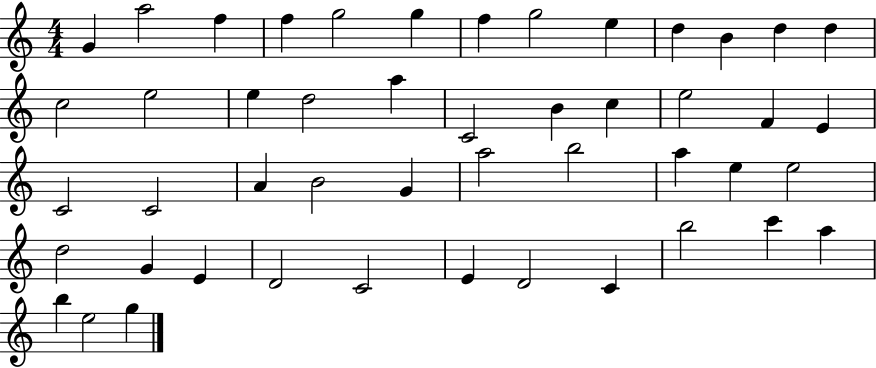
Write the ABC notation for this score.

X:1
T:
M:4/4
L:1/8
K:C
G2 a4 f2 | f2 g4 g2 | f2 g4 e2 | d2 B2 d2 d2 |
c4 e4 | e2 d4 a2 | C4 B2 c2 | e4 F2 E2 |
C4 C4 | A2 B4 G2 | a4 b4 | a2 e2 e4 |
d4 G2 E2 | D4 C4 | E2 D4 C2 | b4 c'2 a2 |
b2 e4 g2 |]